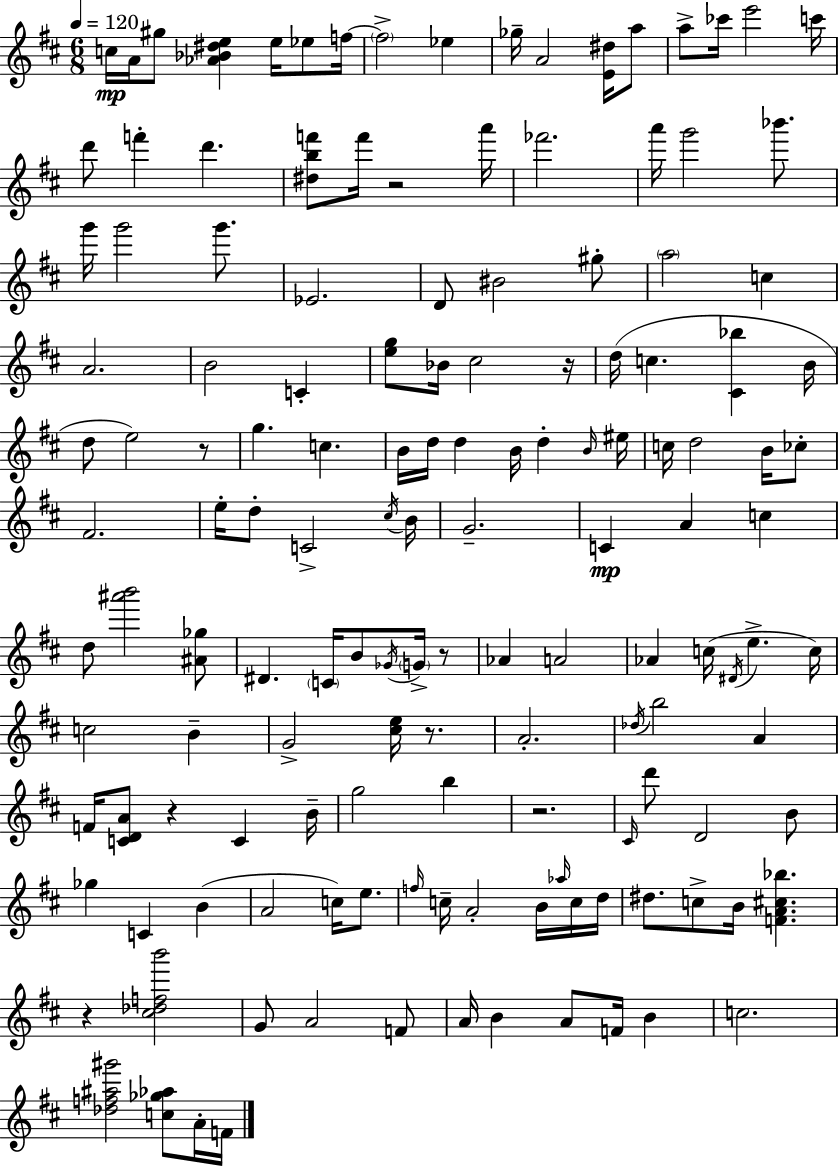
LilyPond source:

{
  \clef treble
  \numericTimeSignature
  \time 6/8
  \key d \major
  \tempo 4 = 120
  c''16\mp a'16 gis''8 <aes' bes' dis'' e''>4 e''16 ees''8 f''16~ | \parenthesize f''2-> ees''4 | ges''16-- a'2 <e' dis''>16 a''8 | a''8-> ces'''16 e'''2 c'''16 | \break d'''8 f'''4-. d'''4. | <dis'' b'' f'''>8 f'''16 r2 a'''16 | fes'''2. | a'''16 g'''2 bes'''8. | \break g'''16 g'''2 g'''8. | ees'2. | d'8 bis'2 gis''8-. | \parenthesize a''2 c''4 | \break a'2. | b'2 c'4-. | <e'' g''>8 bes'16 cis''2 r16 | d''16( c''4. <cis' bes''>4 b'16 | \break d''8 e''2) r8 | g''4. c''4. | b'16 d''16 d''4 b'16 d''4-. \grace { b'16 } eis''16 | c''16 d''2 b'16 ces''8-. | \break fis'2. | e''16-. d''8-. c'2-> \acciaccatura { cis''16 } b'16 | g'2.-- | c'4\mp a'4 c''4 | \break d''8 <ais''' b'''>2 <ais' ges''>8 | dis'4. \parenthesize c'16 b'8 \acciaccatura { ges'16 } \parenthesize g'16-> r8 | aes'4 a'2 | aes'4 c''16( \acciaccatura { dis'16 } e''4.-> c''16) | \break c''2 b'4-- | g'2-> <cis'' e''>16 r8. | a'2.-. | \acciaccatura { des''16 } b''2 a'4 | \break f'16 <c' d' a'>8 r4 c'4 b'16-- | g''2 b''4 | r2. | \grace { cis'16 } d'''8 d'2 b'8 | \break ges''4 c'4 b'4( | a'2 c''16) e''8. | \grace { f''16 } c''16-- a'2-. b'16 \grace { aes''16 } c''16 d''16 | dis''8. c''8-> b'16 <f' a' cis'' bes''>4. | \break r4 <cis'' des'' f'' b'''>2 | g'8 a'2 f'8 | a'16 b'4 a'8 f'16 b'4 | c''2. | \break <des'' f'' ais'' gis'''>2 <c'' ges'' aes''>8 a'16-. f'16 | \bar "|."
}